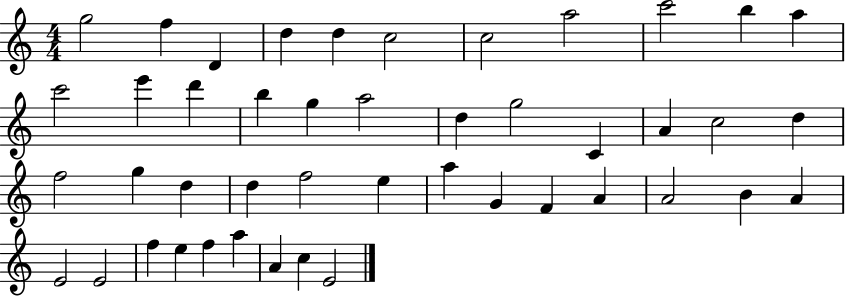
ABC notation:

X:1
T:
M:4/4
L:1/8
K:C
g4 f2 D2 | d2 d2 c4 | c4 a4 | c'4 b2 a2 |
c'4 e'2 d'2 | b2 g2 a4 | d2 g4 C2 | A2 c4 d2 |
f4 g2 d2 | d2 f4 e2 | a2 G2 F2 A2 | A4 B2 A2 |
E4 E4 | f2 e2 f2 a2 | A2 c2 E4 |]